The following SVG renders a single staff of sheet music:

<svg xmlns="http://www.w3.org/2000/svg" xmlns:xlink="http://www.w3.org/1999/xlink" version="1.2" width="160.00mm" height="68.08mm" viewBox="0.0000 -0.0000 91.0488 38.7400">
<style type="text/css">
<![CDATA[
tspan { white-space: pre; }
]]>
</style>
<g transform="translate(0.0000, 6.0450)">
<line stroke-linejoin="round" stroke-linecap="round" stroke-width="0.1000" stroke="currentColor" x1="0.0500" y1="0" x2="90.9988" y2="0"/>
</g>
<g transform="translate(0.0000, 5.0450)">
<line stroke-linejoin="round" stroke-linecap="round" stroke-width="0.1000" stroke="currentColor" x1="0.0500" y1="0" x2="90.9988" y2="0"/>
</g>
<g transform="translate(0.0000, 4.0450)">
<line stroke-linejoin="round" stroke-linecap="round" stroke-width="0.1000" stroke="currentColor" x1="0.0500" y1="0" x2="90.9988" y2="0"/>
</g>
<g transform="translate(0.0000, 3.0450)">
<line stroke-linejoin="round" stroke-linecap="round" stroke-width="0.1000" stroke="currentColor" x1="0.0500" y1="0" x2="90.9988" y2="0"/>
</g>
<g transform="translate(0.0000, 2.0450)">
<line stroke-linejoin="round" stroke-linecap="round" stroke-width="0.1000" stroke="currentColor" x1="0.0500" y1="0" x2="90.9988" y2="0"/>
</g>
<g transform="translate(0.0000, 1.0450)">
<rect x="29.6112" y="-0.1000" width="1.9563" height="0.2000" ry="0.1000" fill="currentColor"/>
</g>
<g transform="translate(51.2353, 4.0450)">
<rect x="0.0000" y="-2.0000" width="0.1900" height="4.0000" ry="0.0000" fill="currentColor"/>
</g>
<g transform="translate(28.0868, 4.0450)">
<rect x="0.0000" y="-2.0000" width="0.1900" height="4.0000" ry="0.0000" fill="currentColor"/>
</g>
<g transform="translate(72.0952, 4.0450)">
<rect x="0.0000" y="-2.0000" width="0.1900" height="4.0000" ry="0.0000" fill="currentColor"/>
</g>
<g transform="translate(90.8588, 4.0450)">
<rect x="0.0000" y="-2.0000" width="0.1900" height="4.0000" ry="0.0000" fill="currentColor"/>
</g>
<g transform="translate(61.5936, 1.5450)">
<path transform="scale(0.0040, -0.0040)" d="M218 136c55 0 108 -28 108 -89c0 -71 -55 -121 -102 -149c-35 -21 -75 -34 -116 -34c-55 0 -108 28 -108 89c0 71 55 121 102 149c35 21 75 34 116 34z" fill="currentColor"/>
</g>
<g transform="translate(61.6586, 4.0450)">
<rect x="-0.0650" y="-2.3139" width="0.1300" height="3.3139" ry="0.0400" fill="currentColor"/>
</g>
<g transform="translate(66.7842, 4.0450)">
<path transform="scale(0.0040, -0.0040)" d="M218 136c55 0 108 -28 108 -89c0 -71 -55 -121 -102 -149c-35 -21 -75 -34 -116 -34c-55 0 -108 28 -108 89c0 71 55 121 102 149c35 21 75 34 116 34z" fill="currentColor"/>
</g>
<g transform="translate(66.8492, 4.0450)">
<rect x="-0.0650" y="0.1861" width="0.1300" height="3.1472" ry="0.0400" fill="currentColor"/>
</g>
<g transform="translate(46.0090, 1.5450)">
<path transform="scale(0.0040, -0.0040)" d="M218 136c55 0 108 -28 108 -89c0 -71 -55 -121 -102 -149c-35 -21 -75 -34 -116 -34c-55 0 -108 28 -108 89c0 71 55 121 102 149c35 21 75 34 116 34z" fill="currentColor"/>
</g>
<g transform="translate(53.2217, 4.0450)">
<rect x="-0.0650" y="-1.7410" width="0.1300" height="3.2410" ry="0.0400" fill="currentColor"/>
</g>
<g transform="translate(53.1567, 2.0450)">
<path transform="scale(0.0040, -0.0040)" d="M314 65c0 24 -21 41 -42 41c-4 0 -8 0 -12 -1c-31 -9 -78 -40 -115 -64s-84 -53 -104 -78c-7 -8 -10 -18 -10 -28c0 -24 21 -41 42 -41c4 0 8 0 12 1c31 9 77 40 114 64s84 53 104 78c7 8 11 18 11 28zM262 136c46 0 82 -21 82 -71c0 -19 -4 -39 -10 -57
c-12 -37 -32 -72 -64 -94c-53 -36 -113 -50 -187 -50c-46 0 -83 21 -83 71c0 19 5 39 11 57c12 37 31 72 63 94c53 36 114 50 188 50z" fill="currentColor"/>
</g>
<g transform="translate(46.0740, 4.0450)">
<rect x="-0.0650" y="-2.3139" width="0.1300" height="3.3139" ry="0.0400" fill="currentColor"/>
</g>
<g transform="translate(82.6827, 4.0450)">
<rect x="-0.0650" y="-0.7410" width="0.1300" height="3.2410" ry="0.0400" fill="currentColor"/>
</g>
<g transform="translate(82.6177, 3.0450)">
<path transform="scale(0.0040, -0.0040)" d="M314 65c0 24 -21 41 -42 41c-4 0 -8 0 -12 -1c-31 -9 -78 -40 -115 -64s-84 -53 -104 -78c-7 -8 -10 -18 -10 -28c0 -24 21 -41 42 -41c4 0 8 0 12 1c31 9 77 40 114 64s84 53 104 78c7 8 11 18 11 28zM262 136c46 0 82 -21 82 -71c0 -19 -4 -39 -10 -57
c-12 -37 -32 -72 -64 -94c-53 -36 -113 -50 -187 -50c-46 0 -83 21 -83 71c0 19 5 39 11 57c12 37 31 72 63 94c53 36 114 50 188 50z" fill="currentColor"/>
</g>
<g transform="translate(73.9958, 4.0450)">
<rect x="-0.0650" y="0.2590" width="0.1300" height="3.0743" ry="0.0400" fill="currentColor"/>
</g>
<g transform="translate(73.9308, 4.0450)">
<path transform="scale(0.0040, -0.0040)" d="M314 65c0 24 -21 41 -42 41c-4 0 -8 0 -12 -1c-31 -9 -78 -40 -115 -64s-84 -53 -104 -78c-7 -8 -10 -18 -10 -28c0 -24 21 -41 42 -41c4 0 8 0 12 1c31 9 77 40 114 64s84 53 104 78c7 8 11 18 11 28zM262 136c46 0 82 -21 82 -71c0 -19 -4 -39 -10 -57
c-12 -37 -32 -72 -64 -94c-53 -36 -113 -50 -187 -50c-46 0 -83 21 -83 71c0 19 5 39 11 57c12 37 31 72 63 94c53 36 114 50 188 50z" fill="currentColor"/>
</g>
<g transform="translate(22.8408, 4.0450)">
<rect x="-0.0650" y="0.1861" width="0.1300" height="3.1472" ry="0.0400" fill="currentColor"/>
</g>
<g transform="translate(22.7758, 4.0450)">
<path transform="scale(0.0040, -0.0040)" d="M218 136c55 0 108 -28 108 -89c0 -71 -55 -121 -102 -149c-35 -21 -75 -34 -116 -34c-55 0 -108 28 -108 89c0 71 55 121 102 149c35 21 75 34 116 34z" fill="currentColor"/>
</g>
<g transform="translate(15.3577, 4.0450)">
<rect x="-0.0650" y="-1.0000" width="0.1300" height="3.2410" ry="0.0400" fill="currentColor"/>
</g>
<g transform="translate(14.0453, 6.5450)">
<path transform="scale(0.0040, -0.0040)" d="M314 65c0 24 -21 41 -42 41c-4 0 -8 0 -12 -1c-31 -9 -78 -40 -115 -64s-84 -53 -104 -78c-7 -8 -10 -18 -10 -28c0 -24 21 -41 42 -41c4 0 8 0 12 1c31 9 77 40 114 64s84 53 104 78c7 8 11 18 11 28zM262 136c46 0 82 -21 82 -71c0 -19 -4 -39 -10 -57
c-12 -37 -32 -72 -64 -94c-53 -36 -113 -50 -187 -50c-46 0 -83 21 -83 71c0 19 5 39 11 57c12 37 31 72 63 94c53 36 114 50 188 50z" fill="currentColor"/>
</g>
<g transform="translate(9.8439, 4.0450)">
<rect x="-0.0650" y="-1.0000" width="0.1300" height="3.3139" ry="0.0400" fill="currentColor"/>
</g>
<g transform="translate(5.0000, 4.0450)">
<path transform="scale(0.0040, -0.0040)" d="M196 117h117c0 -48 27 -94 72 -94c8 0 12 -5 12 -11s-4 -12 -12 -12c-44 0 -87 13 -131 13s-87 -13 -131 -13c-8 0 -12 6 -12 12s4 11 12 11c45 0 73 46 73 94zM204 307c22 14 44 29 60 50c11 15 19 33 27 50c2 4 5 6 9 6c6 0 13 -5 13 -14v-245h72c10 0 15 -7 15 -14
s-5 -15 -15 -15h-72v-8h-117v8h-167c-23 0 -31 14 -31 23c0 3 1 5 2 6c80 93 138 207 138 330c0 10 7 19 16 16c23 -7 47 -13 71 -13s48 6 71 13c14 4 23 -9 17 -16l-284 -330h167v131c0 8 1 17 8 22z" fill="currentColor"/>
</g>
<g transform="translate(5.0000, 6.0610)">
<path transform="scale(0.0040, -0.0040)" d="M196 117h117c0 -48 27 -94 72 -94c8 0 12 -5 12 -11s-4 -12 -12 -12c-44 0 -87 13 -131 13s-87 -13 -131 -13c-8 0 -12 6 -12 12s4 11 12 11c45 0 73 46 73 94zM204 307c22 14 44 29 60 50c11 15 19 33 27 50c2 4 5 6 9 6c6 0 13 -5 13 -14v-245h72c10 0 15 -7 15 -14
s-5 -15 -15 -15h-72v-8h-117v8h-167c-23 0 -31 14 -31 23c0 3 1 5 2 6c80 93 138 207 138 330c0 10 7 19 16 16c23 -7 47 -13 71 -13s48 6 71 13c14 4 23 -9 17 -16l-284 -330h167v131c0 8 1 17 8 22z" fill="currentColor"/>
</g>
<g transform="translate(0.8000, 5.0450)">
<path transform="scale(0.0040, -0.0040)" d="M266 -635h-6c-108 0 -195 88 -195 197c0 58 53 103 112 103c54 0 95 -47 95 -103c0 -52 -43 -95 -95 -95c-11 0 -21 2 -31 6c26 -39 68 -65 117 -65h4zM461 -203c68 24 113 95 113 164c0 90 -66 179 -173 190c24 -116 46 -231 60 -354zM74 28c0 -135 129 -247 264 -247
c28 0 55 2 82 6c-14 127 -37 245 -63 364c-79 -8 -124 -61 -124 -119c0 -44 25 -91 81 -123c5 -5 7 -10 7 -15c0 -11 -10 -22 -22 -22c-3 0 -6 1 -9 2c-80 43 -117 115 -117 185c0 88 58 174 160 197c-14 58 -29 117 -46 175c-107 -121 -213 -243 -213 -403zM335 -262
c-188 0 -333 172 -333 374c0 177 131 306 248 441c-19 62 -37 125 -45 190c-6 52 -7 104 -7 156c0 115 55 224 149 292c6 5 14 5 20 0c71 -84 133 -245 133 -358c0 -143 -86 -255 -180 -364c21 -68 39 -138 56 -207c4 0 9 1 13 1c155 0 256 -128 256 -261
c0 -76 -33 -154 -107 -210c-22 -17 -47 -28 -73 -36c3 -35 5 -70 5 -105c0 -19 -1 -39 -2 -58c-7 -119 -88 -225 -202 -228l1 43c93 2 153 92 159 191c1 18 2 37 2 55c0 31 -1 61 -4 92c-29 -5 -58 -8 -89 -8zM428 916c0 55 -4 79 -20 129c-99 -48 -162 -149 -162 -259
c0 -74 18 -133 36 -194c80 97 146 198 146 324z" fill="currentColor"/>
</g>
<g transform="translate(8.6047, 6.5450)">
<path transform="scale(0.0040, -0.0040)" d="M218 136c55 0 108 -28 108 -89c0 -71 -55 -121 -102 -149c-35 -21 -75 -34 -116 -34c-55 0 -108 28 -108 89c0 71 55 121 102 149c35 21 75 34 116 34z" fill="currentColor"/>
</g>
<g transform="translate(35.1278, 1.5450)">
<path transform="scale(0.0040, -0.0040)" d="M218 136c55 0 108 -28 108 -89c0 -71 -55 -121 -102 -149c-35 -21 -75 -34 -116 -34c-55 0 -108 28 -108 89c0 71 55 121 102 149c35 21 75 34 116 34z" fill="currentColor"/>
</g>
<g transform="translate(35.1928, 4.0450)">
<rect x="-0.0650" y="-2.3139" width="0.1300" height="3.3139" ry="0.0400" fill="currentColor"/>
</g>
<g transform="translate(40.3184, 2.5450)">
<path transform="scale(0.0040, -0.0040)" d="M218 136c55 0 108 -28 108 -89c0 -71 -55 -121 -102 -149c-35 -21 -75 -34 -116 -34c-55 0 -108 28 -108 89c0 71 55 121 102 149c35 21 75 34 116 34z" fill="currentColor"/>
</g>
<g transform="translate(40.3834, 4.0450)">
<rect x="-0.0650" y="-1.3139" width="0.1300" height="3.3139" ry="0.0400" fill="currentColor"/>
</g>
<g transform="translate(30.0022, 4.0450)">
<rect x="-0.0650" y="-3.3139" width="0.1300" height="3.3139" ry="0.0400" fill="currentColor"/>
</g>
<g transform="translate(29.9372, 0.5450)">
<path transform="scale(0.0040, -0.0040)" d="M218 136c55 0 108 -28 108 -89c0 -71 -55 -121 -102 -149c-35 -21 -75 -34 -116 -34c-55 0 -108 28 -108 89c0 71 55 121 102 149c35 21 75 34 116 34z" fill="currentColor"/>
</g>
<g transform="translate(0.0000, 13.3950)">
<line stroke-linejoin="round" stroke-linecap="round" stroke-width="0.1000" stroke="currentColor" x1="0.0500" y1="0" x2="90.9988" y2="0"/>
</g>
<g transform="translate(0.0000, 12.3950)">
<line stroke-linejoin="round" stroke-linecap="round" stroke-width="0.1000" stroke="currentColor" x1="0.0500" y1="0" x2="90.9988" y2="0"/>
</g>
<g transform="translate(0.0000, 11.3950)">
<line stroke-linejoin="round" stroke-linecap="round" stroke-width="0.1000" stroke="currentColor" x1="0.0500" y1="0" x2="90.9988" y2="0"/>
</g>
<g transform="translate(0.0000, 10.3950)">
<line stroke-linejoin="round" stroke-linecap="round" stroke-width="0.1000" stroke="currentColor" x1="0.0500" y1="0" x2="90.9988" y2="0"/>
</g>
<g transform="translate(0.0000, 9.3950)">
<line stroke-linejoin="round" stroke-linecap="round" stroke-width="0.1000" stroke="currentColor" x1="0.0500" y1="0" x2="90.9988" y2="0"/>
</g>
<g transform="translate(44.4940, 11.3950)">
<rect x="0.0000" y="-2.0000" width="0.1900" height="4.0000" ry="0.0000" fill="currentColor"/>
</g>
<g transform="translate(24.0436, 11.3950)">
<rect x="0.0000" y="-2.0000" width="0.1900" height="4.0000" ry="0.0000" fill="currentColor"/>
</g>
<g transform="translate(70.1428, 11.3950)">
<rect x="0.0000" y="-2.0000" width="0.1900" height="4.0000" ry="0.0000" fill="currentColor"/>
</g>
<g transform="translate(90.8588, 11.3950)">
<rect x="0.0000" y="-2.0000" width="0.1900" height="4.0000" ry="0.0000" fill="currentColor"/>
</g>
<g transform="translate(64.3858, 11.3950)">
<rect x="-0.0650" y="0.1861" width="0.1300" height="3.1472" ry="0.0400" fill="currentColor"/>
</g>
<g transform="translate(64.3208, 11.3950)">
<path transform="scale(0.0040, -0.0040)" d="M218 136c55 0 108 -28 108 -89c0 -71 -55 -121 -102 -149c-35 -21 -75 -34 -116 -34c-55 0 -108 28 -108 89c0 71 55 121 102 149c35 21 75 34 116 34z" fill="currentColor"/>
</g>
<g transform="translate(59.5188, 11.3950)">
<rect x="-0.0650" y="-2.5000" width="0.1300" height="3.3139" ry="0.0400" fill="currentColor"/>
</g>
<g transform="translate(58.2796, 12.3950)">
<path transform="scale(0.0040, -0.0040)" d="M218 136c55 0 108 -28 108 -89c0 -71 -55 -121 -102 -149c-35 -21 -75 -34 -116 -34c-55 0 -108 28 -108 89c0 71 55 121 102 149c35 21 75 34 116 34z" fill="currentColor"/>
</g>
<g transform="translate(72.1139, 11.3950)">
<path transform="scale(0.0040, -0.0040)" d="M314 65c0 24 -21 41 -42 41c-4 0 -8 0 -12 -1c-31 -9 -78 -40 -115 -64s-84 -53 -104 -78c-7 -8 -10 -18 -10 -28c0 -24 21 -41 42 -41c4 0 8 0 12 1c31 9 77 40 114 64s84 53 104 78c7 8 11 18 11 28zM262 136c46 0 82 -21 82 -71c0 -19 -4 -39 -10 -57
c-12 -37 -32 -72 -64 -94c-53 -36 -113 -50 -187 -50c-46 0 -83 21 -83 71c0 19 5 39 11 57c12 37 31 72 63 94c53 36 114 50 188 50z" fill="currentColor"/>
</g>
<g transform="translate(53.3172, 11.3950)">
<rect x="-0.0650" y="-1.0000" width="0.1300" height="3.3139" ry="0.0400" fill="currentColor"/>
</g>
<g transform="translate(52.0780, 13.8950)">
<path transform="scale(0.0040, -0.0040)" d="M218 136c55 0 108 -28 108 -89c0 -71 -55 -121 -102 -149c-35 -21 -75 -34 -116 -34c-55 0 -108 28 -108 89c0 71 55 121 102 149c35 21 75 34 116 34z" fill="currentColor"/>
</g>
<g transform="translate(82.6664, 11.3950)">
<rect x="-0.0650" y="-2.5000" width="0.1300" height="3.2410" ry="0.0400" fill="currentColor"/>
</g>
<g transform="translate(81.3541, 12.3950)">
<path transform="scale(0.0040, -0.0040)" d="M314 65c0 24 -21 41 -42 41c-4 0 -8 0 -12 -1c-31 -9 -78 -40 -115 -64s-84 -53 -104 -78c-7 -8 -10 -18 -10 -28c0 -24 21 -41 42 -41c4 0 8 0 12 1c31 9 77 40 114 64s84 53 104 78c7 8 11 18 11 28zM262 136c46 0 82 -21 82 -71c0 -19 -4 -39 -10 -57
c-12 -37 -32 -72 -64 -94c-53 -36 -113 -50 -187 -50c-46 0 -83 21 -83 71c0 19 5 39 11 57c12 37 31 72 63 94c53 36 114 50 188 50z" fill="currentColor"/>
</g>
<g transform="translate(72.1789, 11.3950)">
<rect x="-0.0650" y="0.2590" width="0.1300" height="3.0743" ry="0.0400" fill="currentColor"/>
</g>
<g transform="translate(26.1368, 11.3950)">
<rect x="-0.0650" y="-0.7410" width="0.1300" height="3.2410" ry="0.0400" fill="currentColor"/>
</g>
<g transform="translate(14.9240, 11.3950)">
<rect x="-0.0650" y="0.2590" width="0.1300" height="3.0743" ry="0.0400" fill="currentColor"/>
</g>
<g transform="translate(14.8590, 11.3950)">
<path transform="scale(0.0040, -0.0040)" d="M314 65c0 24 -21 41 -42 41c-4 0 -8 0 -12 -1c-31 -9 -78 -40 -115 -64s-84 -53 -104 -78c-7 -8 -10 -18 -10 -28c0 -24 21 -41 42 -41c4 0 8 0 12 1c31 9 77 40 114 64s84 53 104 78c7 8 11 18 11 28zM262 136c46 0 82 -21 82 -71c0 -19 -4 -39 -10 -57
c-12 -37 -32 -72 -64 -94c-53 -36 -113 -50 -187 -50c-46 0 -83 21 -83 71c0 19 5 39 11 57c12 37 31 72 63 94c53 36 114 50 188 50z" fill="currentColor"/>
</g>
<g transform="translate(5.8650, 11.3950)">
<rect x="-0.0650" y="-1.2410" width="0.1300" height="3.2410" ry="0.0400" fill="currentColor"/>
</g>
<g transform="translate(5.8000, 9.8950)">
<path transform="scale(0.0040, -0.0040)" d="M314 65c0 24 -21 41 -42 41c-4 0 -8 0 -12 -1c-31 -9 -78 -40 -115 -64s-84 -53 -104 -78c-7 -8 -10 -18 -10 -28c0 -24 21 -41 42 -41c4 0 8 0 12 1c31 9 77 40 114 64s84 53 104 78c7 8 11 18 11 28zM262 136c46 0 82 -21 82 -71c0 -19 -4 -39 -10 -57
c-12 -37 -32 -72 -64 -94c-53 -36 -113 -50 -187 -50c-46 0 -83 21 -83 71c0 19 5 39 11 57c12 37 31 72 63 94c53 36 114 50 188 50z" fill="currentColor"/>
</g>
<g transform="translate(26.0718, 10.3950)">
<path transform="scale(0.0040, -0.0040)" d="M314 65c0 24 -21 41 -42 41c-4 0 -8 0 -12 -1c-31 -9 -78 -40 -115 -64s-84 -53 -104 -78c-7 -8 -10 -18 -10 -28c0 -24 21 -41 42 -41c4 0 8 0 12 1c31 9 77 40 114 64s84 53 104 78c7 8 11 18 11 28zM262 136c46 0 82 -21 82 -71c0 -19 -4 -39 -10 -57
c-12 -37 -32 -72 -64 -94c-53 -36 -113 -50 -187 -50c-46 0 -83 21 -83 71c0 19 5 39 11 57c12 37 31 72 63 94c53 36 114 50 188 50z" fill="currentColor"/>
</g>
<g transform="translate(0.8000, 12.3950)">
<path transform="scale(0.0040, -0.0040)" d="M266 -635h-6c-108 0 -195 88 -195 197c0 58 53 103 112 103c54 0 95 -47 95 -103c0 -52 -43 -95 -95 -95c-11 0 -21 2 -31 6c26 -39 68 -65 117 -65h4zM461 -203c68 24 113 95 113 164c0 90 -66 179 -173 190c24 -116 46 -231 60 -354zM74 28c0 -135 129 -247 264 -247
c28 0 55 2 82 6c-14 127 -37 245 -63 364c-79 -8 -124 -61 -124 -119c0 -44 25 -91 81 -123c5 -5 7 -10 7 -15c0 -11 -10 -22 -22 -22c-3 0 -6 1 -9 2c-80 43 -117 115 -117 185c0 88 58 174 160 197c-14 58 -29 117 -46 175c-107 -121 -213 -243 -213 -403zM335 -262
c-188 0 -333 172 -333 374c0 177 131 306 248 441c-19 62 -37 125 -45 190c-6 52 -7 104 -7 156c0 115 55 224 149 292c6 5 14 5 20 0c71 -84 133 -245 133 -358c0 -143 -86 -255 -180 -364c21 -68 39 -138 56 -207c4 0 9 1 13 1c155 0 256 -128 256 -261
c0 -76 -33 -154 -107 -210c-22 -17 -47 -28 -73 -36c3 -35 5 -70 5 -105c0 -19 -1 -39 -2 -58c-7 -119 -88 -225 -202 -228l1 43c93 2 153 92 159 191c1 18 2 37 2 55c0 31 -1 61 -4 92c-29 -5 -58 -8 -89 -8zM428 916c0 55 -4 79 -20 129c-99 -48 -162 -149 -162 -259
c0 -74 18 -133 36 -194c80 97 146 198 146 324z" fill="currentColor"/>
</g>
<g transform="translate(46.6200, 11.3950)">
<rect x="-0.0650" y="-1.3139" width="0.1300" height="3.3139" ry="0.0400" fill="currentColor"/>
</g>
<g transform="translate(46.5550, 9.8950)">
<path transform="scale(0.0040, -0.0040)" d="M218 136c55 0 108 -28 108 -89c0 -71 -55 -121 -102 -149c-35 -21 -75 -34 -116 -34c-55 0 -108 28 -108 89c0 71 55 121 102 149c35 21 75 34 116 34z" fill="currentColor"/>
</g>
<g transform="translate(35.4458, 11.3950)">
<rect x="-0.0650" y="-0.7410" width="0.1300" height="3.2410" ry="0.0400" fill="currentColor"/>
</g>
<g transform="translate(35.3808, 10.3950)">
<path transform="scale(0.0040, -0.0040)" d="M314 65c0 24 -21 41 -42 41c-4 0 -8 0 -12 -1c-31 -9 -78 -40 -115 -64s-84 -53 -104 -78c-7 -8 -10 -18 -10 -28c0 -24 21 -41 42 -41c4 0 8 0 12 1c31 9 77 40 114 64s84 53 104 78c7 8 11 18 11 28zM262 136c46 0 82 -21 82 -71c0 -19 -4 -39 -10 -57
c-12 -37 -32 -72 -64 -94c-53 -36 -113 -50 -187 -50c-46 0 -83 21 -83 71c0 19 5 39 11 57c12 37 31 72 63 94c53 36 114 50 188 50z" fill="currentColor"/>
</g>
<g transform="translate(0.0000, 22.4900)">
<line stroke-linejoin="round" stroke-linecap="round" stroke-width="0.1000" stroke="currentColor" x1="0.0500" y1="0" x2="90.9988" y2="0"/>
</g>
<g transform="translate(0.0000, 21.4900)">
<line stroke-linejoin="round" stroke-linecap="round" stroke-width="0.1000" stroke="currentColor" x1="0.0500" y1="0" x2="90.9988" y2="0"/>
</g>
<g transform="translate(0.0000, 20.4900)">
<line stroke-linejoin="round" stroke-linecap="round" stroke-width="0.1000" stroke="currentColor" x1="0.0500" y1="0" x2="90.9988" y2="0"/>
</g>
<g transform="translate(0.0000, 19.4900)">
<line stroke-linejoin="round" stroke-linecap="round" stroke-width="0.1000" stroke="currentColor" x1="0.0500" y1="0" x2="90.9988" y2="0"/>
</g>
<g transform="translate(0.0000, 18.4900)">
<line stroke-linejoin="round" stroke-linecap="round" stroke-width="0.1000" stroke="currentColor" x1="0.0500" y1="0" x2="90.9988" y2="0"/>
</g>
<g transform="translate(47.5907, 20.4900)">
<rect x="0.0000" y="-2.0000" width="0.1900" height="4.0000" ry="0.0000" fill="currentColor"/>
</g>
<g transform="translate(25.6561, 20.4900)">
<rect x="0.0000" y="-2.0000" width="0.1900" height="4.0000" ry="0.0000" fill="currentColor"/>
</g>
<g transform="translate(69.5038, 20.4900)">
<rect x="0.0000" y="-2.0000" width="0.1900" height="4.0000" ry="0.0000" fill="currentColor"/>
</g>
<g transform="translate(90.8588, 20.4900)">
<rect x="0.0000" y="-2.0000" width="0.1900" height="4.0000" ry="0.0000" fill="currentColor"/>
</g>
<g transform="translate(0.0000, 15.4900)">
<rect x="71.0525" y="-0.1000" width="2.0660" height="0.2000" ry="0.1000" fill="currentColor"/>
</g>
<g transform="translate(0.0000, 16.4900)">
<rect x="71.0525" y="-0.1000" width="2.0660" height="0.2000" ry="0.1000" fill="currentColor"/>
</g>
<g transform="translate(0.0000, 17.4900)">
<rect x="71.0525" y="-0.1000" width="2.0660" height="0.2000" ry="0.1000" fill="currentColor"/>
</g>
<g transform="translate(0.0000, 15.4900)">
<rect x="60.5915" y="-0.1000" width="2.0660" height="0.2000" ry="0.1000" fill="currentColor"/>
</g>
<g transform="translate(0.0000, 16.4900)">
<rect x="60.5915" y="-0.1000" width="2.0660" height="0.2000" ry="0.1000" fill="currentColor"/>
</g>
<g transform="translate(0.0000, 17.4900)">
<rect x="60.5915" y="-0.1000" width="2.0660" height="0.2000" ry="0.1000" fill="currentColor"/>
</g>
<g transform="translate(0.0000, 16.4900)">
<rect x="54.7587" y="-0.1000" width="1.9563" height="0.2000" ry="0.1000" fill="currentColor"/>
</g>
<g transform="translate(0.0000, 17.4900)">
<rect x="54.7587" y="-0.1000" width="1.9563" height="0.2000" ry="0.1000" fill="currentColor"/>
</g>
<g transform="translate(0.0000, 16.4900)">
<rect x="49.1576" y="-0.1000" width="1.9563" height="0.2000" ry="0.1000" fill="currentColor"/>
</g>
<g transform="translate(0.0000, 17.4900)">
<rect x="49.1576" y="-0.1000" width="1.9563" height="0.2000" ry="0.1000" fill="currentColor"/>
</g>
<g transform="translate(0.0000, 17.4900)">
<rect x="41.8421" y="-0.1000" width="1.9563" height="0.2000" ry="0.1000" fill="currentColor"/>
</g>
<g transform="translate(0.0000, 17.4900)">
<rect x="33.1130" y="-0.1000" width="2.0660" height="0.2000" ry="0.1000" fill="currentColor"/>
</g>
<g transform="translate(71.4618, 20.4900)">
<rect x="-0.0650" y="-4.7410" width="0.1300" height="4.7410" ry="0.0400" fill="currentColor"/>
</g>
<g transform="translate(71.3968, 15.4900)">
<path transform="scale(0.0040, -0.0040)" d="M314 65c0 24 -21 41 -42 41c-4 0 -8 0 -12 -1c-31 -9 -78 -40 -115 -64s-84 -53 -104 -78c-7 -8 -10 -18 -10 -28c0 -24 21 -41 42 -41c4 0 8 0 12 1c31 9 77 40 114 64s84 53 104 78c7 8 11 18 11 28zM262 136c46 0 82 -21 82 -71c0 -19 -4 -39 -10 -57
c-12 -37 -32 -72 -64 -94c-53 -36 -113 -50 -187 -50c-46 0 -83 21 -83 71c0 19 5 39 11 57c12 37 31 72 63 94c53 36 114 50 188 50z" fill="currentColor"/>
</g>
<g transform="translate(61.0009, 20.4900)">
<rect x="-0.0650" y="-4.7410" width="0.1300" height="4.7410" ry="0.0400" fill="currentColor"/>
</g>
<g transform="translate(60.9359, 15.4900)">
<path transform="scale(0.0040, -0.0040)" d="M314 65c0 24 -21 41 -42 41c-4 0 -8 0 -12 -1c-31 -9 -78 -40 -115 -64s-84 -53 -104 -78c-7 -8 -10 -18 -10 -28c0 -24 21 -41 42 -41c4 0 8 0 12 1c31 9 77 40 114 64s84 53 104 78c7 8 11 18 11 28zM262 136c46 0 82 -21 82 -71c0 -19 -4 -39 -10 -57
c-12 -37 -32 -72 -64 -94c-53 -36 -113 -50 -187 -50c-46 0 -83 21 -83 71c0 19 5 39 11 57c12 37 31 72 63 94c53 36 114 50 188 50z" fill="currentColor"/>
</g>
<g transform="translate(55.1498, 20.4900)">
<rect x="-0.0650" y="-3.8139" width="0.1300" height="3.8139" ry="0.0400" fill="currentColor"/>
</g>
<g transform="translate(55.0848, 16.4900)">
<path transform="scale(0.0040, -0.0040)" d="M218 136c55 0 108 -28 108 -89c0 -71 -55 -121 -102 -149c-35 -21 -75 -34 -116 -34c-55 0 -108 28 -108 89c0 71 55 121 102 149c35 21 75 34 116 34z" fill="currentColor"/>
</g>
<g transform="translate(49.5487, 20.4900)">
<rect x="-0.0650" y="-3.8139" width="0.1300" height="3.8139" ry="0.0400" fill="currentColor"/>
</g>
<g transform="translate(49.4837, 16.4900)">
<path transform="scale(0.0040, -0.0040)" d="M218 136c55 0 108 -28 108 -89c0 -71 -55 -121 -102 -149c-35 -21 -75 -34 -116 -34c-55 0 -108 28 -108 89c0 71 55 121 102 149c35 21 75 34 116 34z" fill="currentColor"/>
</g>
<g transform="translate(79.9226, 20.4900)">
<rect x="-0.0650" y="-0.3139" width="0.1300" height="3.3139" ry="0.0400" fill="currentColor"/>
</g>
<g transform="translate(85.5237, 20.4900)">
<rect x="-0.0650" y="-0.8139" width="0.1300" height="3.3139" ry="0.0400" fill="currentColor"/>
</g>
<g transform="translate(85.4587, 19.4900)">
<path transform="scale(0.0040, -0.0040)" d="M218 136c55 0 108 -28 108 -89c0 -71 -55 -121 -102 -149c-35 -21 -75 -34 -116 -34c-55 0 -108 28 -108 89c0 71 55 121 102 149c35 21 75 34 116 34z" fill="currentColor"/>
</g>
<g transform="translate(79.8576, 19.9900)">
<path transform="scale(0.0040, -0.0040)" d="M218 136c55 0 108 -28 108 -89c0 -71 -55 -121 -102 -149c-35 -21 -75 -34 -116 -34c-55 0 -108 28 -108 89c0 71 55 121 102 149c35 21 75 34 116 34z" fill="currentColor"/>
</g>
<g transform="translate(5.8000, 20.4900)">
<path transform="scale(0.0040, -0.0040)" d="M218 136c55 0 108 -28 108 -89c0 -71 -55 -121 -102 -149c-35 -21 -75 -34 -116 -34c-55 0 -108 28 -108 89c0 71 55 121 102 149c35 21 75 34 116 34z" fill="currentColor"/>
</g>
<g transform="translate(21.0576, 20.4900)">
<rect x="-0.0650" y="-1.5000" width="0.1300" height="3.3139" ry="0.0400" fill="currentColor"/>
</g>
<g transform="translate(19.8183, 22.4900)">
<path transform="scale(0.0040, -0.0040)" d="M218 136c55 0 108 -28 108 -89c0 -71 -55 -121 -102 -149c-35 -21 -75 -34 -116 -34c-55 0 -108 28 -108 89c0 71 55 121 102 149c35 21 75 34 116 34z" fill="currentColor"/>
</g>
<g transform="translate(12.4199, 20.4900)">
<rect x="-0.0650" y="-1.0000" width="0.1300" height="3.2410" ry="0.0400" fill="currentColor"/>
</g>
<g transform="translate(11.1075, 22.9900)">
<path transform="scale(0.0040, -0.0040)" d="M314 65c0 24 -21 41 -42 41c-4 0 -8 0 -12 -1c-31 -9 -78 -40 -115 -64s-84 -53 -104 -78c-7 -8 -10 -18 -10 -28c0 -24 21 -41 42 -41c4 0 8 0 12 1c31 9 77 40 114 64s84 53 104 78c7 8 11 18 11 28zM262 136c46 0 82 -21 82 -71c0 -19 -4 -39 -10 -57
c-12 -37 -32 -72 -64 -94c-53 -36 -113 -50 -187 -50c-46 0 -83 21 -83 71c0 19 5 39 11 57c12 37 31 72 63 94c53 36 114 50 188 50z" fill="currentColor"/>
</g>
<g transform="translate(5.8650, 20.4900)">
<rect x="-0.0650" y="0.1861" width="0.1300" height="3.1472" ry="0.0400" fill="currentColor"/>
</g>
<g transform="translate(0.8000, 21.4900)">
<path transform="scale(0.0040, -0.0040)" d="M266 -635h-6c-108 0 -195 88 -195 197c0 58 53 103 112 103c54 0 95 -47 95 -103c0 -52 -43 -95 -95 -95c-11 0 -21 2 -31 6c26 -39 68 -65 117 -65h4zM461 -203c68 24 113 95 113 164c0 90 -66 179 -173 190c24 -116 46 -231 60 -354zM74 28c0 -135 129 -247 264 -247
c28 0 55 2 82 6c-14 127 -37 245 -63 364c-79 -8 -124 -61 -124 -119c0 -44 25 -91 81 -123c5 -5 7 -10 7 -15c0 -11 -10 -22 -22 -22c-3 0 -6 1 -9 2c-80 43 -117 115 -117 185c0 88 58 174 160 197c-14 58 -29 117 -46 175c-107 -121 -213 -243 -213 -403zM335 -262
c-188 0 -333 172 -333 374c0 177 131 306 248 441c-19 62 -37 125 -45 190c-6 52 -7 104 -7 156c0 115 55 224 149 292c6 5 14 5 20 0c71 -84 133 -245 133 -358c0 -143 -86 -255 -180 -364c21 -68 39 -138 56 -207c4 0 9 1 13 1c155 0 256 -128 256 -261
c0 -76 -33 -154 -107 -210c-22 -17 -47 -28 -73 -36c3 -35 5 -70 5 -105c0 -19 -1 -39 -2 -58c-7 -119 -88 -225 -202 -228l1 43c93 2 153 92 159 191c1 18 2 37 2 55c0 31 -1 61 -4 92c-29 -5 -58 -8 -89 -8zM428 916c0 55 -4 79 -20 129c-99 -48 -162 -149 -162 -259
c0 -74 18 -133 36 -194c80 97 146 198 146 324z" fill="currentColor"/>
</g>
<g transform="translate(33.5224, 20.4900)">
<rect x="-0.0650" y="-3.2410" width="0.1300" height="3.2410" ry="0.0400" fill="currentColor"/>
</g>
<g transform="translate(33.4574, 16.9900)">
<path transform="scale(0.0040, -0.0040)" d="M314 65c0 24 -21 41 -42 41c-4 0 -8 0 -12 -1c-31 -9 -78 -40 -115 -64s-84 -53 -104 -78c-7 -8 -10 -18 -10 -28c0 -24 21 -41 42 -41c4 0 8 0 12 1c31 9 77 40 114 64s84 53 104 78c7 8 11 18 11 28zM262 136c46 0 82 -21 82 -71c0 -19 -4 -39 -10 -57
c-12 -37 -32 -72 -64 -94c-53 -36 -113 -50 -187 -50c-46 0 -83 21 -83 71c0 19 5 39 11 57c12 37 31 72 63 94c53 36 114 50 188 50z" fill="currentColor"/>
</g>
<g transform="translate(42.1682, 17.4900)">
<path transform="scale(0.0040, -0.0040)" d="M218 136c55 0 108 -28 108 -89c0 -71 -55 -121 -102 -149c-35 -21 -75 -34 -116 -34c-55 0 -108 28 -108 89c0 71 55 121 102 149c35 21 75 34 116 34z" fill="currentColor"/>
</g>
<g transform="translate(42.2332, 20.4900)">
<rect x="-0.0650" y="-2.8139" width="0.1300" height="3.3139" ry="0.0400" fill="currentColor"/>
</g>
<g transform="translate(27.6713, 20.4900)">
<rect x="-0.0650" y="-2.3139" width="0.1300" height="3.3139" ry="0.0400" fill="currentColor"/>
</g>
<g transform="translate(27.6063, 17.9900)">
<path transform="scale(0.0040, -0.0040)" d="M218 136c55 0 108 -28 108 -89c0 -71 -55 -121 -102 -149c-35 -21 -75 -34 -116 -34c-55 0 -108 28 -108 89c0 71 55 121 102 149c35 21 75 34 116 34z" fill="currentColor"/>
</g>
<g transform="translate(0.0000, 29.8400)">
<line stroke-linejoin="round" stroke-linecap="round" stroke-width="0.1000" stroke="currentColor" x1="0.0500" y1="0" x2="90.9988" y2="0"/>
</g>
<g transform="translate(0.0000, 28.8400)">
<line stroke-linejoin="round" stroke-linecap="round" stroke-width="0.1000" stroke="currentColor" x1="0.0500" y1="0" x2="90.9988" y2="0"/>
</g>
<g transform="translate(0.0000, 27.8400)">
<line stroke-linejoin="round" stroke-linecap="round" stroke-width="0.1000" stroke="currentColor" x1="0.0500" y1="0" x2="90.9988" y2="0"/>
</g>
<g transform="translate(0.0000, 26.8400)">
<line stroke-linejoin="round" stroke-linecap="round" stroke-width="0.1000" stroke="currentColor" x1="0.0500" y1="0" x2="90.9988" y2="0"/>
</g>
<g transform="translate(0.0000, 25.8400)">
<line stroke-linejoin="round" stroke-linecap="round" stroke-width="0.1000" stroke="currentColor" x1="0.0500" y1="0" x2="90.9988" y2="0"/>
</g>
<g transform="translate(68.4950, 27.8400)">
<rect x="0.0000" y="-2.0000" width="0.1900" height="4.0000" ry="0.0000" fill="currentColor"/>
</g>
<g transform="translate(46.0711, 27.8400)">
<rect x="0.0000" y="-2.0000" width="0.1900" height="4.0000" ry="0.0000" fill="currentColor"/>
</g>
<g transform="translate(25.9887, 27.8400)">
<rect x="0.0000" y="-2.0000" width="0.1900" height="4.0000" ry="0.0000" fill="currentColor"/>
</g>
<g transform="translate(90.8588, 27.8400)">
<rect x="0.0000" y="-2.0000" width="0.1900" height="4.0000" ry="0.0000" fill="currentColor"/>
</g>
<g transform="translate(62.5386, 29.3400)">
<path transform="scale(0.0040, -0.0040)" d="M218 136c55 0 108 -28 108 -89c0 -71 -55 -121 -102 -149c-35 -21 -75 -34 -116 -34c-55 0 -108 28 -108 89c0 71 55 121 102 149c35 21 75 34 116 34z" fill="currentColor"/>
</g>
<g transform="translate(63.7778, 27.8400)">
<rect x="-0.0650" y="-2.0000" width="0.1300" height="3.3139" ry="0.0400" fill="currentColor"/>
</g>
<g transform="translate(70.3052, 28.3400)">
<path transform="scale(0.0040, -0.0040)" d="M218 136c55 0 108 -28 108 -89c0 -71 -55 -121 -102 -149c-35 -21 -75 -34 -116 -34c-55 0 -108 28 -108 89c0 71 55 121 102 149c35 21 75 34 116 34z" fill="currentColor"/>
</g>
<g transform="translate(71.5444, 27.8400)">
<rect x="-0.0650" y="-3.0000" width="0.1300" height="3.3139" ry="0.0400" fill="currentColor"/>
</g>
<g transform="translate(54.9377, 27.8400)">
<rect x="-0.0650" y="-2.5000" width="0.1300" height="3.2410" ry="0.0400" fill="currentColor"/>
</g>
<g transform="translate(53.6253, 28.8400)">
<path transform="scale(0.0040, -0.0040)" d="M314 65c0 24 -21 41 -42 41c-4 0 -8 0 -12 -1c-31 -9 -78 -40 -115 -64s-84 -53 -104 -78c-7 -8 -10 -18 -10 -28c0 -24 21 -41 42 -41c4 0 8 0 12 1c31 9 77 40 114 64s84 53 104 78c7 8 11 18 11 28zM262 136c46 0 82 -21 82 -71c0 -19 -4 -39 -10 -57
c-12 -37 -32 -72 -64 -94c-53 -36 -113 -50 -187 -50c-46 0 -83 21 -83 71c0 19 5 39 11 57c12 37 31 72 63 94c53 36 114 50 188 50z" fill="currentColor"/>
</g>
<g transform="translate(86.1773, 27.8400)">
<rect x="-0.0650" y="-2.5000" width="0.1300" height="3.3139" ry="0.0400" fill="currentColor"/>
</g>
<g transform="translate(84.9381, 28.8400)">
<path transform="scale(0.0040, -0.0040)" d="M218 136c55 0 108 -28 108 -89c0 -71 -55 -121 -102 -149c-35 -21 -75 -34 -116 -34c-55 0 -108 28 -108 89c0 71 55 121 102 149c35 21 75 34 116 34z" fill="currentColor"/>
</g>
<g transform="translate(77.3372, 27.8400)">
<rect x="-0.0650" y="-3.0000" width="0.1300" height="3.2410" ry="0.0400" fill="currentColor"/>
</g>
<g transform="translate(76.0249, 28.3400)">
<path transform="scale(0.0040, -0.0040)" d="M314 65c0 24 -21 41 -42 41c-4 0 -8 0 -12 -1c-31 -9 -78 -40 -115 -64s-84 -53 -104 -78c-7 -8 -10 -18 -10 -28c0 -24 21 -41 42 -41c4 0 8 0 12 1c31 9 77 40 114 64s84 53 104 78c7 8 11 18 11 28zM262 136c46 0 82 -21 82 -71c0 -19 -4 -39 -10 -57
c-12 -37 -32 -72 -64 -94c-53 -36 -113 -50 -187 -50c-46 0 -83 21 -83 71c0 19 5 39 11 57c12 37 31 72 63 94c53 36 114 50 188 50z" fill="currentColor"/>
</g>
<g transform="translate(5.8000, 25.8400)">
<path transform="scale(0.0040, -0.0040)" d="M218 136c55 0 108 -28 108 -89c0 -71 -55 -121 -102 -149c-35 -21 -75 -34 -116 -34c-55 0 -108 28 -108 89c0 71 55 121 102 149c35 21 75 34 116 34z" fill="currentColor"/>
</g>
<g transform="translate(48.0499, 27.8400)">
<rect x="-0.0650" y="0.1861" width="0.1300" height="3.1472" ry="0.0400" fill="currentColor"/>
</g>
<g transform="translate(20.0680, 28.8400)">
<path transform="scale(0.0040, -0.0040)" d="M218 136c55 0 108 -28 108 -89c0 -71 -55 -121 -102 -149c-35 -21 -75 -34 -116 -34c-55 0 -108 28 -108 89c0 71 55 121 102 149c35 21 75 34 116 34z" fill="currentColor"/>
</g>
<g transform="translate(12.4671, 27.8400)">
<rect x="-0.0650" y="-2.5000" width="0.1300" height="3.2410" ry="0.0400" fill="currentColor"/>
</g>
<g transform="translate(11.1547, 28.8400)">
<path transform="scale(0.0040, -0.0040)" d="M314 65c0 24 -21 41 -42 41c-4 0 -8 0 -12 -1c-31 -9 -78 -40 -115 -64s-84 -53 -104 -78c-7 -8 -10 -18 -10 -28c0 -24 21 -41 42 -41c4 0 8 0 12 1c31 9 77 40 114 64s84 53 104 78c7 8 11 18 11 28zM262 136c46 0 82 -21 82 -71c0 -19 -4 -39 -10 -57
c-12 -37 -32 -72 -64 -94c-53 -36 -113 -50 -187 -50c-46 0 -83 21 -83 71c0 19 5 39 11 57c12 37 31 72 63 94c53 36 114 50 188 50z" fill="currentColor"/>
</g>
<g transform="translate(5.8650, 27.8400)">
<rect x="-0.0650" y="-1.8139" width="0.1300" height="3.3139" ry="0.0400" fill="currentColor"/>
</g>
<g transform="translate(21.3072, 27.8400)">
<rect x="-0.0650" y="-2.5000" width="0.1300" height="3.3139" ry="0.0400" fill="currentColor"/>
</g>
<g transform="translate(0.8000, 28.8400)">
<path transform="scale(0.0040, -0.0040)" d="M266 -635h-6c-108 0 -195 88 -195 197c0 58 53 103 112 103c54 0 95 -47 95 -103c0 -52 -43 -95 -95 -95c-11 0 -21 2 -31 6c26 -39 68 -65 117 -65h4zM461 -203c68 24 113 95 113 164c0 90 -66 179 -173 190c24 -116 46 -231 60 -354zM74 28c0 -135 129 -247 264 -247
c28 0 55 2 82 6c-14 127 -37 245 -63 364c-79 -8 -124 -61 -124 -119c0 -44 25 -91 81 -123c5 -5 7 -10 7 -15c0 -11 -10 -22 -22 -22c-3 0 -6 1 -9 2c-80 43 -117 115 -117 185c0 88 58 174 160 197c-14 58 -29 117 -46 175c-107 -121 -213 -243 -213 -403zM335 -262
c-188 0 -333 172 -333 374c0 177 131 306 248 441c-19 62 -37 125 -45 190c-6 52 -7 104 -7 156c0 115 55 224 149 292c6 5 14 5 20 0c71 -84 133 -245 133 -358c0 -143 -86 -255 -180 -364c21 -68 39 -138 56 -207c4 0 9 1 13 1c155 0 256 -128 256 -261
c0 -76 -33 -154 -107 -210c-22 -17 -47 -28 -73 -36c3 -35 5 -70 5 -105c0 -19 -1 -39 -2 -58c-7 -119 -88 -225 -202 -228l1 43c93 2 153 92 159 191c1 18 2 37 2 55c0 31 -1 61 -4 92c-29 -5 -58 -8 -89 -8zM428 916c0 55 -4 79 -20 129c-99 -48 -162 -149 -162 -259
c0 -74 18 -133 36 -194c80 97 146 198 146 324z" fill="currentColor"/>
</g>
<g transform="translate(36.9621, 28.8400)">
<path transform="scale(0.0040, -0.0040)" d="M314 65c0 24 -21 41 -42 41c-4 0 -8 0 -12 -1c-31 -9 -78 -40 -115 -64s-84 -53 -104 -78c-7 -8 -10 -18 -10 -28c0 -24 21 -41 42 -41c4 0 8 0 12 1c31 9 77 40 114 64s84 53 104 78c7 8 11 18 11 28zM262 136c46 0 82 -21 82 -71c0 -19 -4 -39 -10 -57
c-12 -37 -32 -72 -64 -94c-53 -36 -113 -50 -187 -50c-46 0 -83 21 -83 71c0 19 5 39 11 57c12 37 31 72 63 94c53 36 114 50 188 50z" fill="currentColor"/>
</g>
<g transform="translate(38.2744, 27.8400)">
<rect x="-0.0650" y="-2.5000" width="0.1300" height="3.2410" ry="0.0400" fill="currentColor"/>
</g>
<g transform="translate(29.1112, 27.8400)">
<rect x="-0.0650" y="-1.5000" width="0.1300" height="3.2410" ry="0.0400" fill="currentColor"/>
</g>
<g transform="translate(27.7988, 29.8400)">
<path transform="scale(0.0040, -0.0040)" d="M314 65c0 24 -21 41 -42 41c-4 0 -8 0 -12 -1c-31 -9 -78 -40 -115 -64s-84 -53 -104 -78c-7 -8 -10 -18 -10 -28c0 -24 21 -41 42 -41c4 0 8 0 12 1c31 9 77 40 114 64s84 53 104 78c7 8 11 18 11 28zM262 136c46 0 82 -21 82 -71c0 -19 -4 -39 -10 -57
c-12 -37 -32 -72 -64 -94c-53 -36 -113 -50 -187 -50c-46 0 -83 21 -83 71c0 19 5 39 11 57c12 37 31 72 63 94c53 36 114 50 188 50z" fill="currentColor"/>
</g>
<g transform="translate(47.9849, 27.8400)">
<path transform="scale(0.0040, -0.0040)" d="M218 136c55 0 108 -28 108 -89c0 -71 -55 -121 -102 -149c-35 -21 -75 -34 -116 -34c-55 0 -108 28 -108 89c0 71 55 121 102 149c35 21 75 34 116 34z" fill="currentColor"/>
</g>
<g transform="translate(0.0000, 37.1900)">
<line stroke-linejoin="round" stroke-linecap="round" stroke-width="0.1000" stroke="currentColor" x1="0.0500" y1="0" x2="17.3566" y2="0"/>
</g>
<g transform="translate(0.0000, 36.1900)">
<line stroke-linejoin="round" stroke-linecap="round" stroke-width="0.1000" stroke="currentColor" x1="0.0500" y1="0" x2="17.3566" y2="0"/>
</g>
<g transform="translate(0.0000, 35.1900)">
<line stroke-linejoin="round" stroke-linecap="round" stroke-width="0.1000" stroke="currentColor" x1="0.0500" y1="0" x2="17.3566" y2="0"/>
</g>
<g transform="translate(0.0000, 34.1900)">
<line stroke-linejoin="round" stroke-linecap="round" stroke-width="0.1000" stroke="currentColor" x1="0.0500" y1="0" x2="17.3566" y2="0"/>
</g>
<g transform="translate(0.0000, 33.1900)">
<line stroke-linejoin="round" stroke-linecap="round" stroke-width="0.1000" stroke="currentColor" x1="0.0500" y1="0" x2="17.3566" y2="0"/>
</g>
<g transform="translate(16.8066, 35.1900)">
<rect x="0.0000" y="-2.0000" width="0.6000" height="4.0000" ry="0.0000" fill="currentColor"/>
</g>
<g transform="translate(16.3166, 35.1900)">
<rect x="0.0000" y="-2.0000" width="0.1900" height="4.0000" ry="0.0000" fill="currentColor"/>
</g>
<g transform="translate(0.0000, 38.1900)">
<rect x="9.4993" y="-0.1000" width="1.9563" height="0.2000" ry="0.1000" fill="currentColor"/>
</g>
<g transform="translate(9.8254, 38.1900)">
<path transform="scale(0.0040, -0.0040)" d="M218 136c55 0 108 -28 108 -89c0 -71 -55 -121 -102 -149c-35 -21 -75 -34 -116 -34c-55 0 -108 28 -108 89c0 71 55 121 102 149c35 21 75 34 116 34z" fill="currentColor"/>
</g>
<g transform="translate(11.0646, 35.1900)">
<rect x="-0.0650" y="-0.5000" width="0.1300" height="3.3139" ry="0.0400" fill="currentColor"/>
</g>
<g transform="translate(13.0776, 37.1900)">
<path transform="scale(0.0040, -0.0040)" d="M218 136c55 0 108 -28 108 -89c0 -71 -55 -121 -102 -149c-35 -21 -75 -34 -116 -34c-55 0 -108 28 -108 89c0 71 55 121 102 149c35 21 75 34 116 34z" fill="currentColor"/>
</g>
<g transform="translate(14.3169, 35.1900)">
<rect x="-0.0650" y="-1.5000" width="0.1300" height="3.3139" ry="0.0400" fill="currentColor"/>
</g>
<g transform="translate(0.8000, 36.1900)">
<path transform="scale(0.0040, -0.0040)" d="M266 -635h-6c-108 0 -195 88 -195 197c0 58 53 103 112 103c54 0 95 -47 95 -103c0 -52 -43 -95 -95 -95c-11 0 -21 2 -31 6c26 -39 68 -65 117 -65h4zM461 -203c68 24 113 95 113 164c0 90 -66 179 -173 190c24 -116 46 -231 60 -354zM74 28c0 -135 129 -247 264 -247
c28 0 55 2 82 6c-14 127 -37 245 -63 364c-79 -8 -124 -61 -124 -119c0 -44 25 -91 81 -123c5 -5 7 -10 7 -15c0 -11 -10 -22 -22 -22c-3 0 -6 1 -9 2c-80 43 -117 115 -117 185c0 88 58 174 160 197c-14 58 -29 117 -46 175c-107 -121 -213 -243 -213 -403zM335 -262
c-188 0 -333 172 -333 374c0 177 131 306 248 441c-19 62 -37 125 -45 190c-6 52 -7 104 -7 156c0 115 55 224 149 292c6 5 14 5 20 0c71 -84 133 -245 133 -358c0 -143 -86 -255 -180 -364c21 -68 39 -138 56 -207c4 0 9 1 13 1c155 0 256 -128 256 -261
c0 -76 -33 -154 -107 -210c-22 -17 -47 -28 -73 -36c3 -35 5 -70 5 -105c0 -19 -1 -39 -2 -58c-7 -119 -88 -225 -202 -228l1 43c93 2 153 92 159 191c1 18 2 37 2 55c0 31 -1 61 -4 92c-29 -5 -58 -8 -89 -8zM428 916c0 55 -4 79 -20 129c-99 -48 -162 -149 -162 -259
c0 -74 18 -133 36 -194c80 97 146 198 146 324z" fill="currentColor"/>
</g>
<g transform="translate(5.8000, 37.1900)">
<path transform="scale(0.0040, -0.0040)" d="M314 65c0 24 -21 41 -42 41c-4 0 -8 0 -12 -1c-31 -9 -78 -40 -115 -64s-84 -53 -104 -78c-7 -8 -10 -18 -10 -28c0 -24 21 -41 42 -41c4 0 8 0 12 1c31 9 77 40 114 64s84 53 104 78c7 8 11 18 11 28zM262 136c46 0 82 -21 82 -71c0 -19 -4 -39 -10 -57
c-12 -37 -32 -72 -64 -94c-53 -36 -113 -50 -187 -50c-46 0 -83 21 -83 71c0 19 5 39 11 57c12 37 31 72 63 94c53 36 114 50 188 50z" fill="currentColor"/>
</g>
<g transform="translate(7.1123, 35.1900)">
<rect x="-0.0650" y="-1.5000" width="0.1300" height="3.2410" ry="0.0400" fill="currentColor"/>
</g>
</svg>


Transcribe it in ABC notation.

X:1
T:
M:4/4
L:1/8
K:C
D2 D4 B2 | b2 g2 e2 g2 | f4 g2 B2 | B4 d4 |
e4 B4 | d4 d4 | e2 D2 G2 B2 | B4 G4 |
B2 D4 E2 | g2 b4 a2 | c'2 c'2 e'4 | e'4 c2 d2 |
f2 G4 G2 | E4 G4 | B2 G4 F2 | A2 A4 G2 |
E4 C2 E2 |]